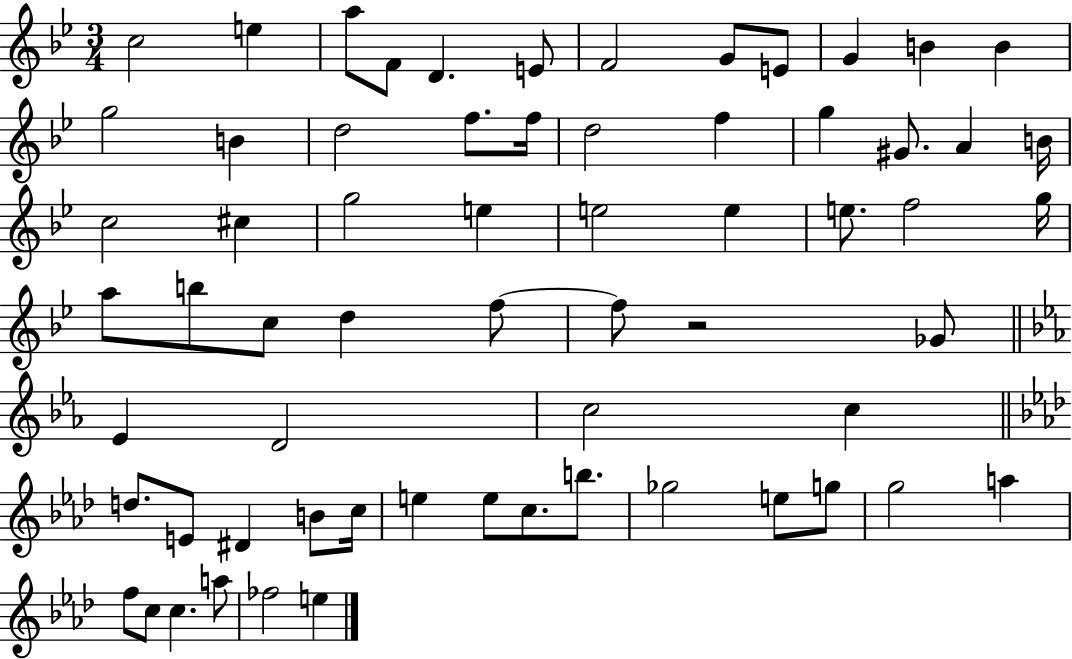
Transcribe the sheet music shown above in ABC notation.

X:1
T:
M:3/4
L:1/8
K:Bb
c4 =e2 | a F D3 =E | F4 G =E | G2 =B2 =B2 |
g4 =B2 | d4 f3/2 f/2 | d4 f2 | g2 ^G3/2 A2 =B/2 |
c4 ^c2 | g4 =e2 | =e4 =e2 | =e3/2 f4 g/2 |
a =b c d2 f- | f z4 _G ||
K:Eb
E2 D4 | c4 c2 ||
K:Fm
=d3/2 =E ^D2 =B c/2 | =e2 =e c3/2 =b3/2 | _g4 =e =g | g4 =a2 |
f c c3 =a | _f4 =e2 |]